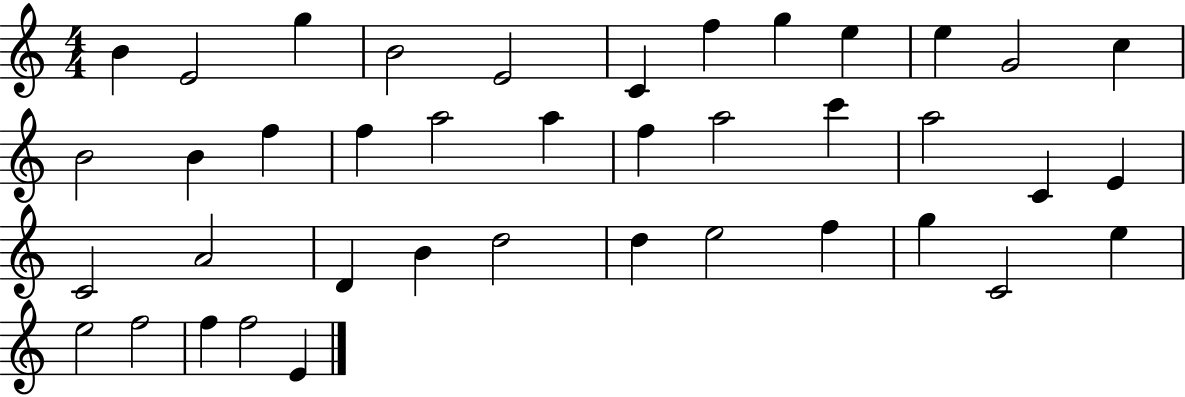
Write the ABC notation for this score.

X:1
T:
M:4/4
L:1/8
K:C
B2 E4 g2 | B4 E4 | C2 f2 g2 e2 | e2 G4 c2 |
B4 B2 f2 | f2 a4 a2 | f2 a4 c'2 | a4 C2 E2 |
C4 A4 | D2 B2 d4 | d2 e4 f2 | g2 C4 e2 |
e4 f4 | f2 f4 E2 |]